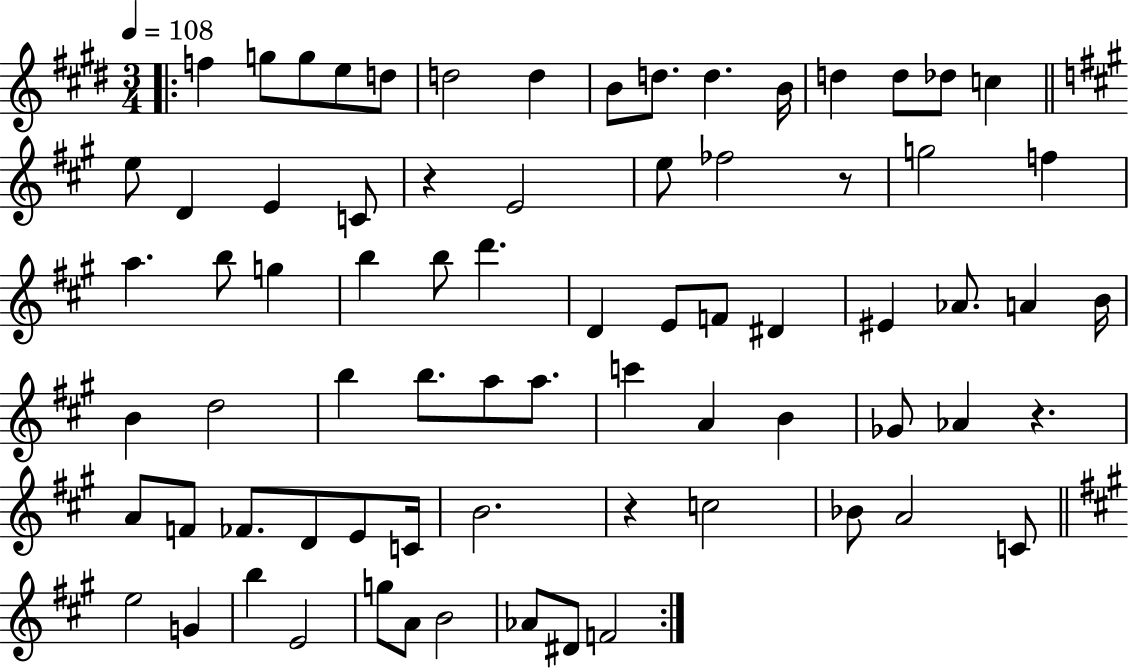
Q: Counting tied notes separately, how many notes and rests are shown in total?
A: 74